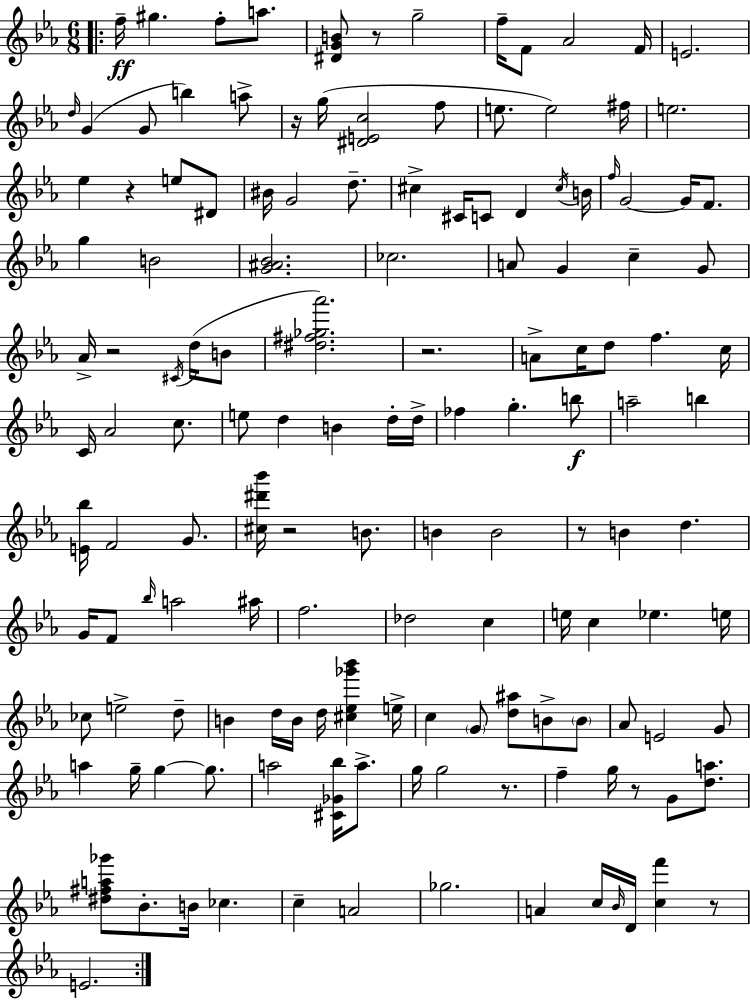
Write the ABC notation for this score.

X:1
T:
M:6/8
L:1/8
K:Eb
|: !ff!!tenuto!f/2 ^g3 .f =a3/2 | [^DG=B] z !tenuto!g4 | !tenuto!f/2 F A4 F/2 | =E6 |
{d/2} (G2 G =b2) !accent!=a | z/2 (g/2 [^D=Ec]4 f | =e3/2 =e4) ^f/2 | =e6 |
e2 z2 =e ^D | ^B/2 G4 !tenuto!d3/2 | !accent!^c2 ^C/2 =C D2 {/^c/2} =B/2 | {f/2} G4- G/2 F3/2 |
g2 =B4 | [G^AB]6 | _c6 | =A G2 !tenuto!c2 G |
!accent!A/2 z4 {/^C/2} (d/2 =B | [^d^f_ga']6) | z6 | !accent!=A c/2 d f3 c/2 |
C/2 A4 c3/2 | =e d2 =B2 .d/2 !accent!d/2 | _f2 .g3 !f!=b | !tenuto!=a4 =b2 |
[=Eb]/2 F4 G3/2 | [^c^d'b']/2 z4 =B3/2 | =B2 =B4 | z =B2 d3 |
G/2 F {b/2} =a4 ^a/2 | f6 | _d4 c2 | =e/2 c2 _e3 =e/2 |
_c !accent!=e4 !tenuto!d | =B2 d/2 =B/2 d/2 [^ce_g'_b']2 !accent!=e/2 | c2 G [d^a] !accent!=B =B | A =E4 G |
=a2 !tenuto!g/2 g2- g3/2 | =a4 [^C_Gb]/2 !accent!=a3/2 | g/2 g4 z3/2 | !tenuto!f2 g/2 z G [d=a]3/2 |
[^d^f=a_g'] .B3/2 =B/2 _c3 | !tenuto!c2 =A4 | _g6 | =A2 c/2 {B/2} D/2 [cf']2 z |
=E6 :|